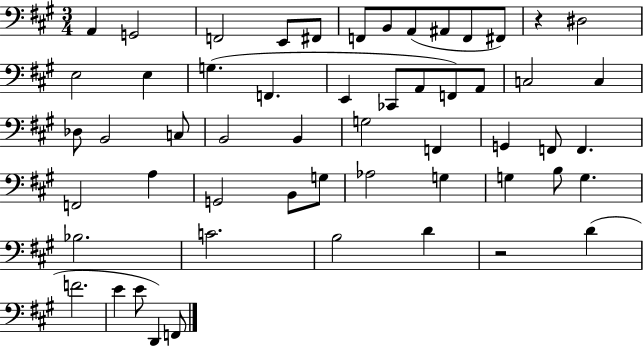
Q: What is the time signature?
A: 3/4